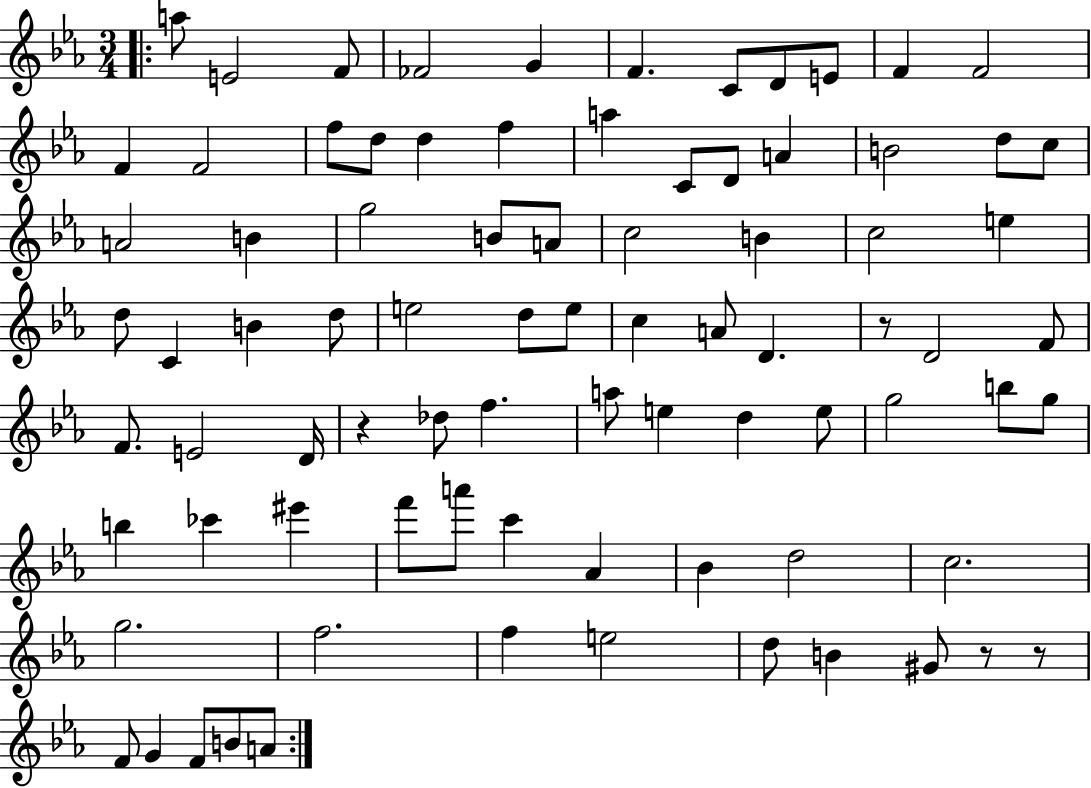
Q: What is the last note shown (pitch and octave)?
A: A4